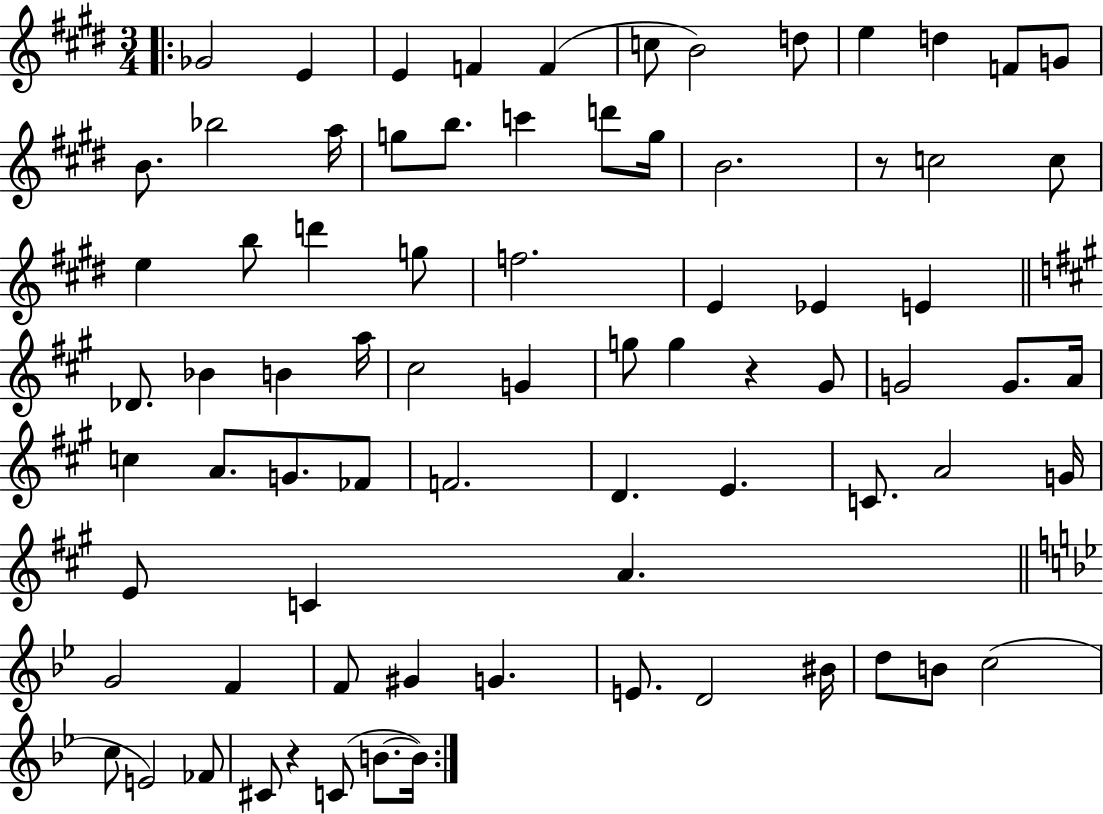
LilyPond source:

{
  \clef treble
  \numericTimeSignature
  \time 3/4
  \key e \major
  \repeat volta 2 { \bar ".|:" ges'2 e'4 | e'4 f'4 f'4( | c''8 b'2) d''8 | e''4 d''4 f'8 g'8 | \break b'8. bes''2 a''16 | g''8 b''8. c'''4 d'''8 g''16 | b'2. | r8 c''2 c''8 | \break e''4 b''8 d'''4 g''8 | f''2. | e'4 ees'4 e'4 | \bar "||" \break \key a \major des'8. bes'4 b'4 a''16 | cis''2 g'4 | g''8 g''4 r4 gis'8 | g'2 g'8. a'16 | \break c''4 a'8. g'8. fes'8 | f'2. | d'4. e'4. | c'8. a'2 g'16 | \break e'8 c'4 a'4. | \bar "||" \break \key g \minor g'2 f'4 | f'8 gis'4 g'4. | e'8. d'2 bis'16 | d''8 b'8 c''2( | \break c''8 e'2) fes'8 | cis'8 r4 c'8( b'8.~ b'16) | }
}